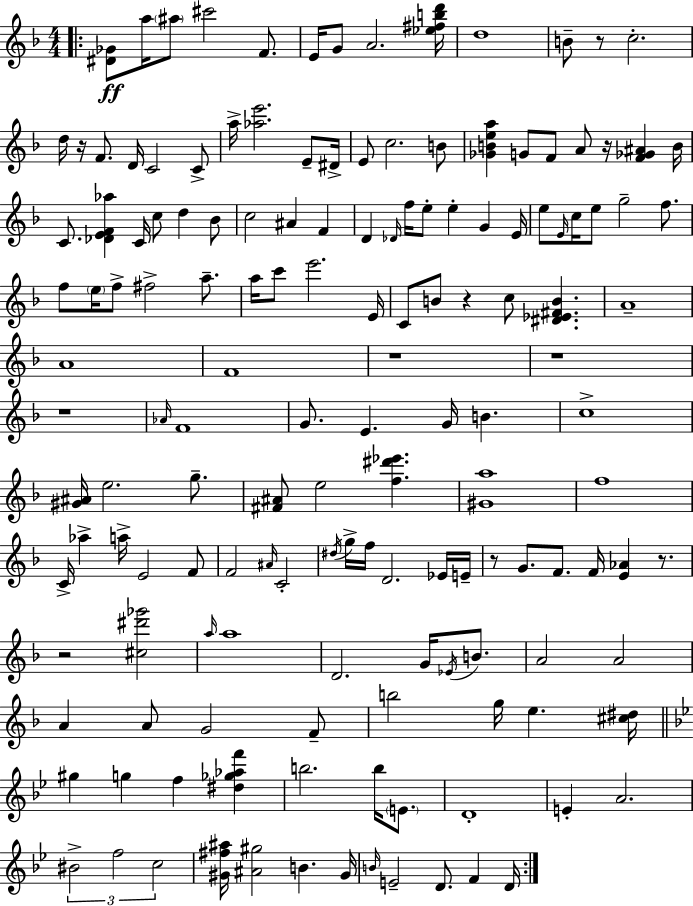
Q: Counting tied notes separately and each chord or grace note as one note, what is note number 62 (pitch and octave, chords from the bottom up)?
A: C4